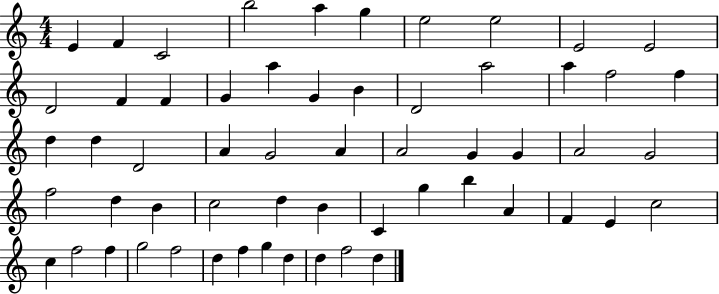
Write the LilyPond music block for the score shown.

{
  \clef treble
  \numericTimeSignature
  \time 4/4
  \key c \major
  e'4 f'4 c'2 | b''2 a''4 g''4 | e''2 e''2 | e'2 e'2 | \break d'2 f'4 f'4 | g'4 a''4 g'4 b'4 | d'2 a''2 | a''4 f''2 f''4 | \break d''4 d''4 d'2 | a'4 g'2 a'4 | a'2 g'4 g'4 | a'2 g'2 | \break f''2 d''4 b'4 | c''2 d''4 b'4 | c'4 g''4 b''4 a'4 | f'4 e'4 c''2 | \break c''4 f''2 f''4 | g''2 f''2 | d''4 f''4 g''4 d''4 | d''4 f''2 d''4 | \break \bar "|."
}